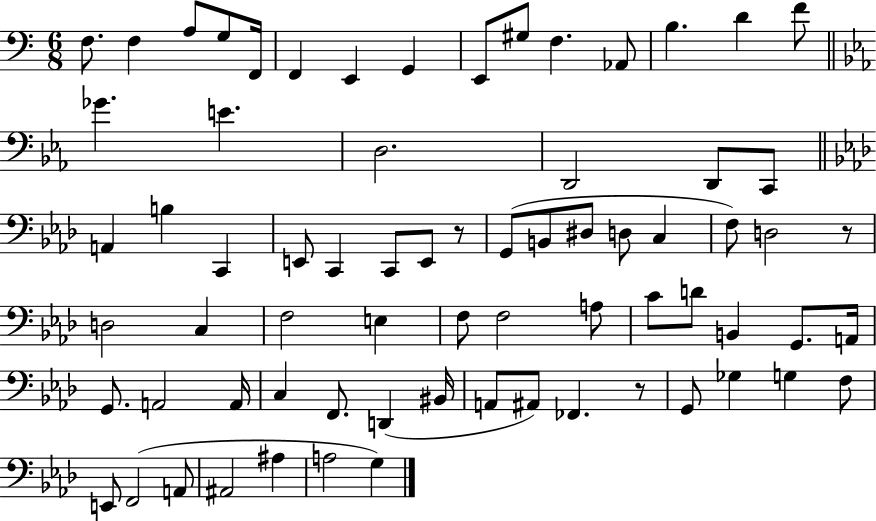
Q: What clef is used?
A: bass